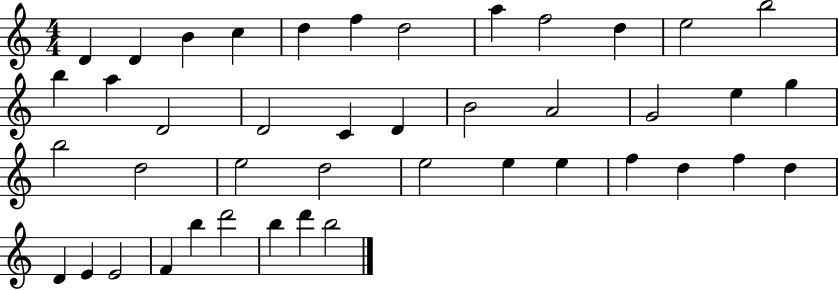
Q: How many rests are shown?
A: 0